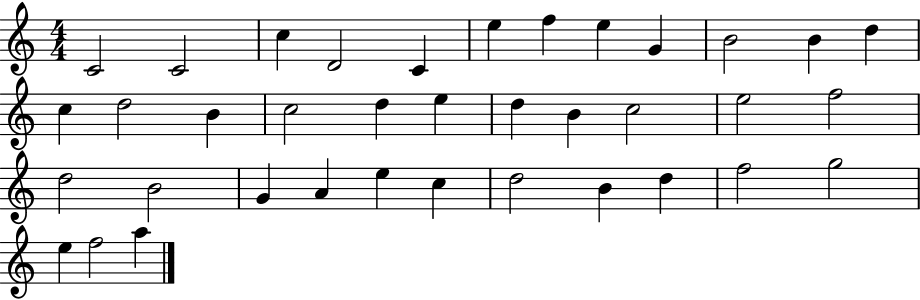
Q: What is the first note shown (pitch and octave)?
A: C4